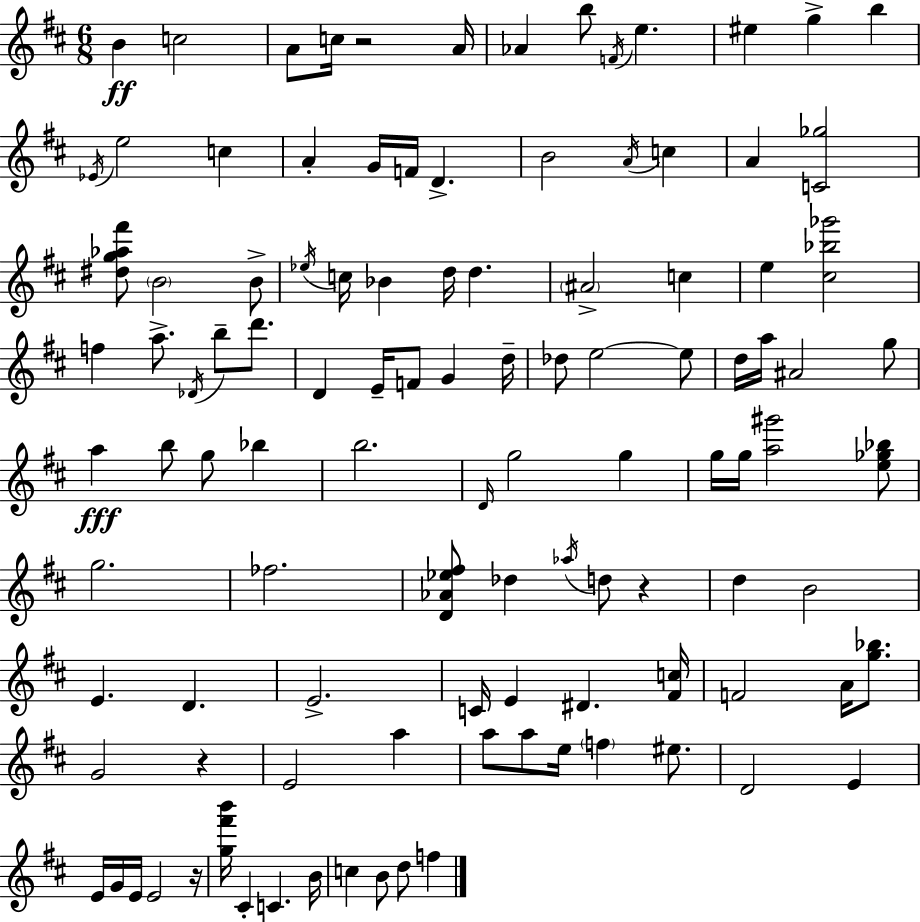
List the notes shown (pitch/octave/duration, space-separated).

B4/q C5/h A4/e C5/s R/h A4/s Ab4/q B5/e {F4/s} E5/q. E#5/q G5/q B5/q {Eb4/s} E5/h C5/q A4/q G4/s F4/s D4/q. B4/h {A4/s} C5/q A4/q [C4,Gb5]/h [D#5,G5,Ab5,F#6]/e B4/h B4/e {Eb5/s} C5/s Bb4/q D5/s D5/q. A#4/h C5/q E5/q [C#5,Bb5,Gb6]/h F5/q A5/e. {Db4/s} B5/e D6/e. D4/q E4/s F4/e G4/q D5/s Db5/e E5/h E5/e D5/s A5/s A#4/h G5/e A5/q B5/e G5/e Bb5/q B5/h. {D4/s} G5/h G5/q G5/s G5/s [A5,G#6]/h [E5,Gb5,Bb5]/e G5/h. Fb5/h. [D4,Ab4,Eb5,F#5]/e Db5/q {Ab5/s} D5/e R/q D5/q B4/h E4/q. D4/q. E4/h. C4/s E4/q D#4/q. [F#4,C5]/s F4/h A4/s [G5,Bb5]/e. G4/h R/q E4/h A5/q A5/e A5/e E5/s F5/q E#5/e. D4/h E4/q E4/s G4/s E4/s E4/h R/s [G5,F#6,B6]/s C#4/q C4/q. B4/s C5/q B4/e D5/e F5/q